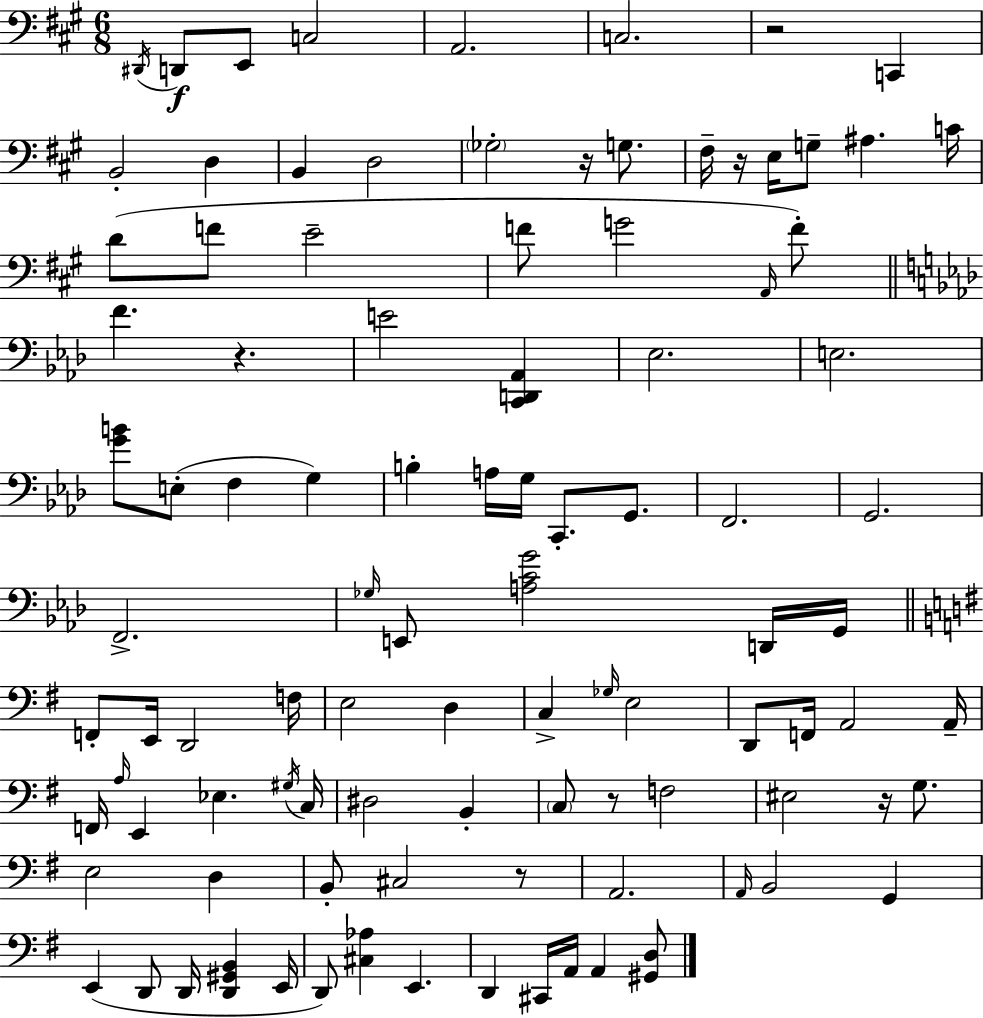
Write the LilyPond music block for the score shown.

{
  \clef bass
  \numericTimeSignature
  \time 6/8
  \key a \major
  \acciaccatura { dis,16 }\f d,8 e,8 c2 | a,2. | c2. | r2 c,4 | \break b,2-. d4 | b,4 d2 | \parenthesize ges2-. r16 g8. | fis16-- r16 e16 g8-- ais4. c'16 | \break d'8( f'8 e'2-- | f'8 g'2 \grace { a,16 }) f'8-. | \bar "||" \break \key aes \major f'4. r4. | e'2 <c, d, aes,>4 | ees2. | e2. | \break <g' b'>8 e8-.( f4 g4) | b4-. a16 g16 c,8.-. g,8. | f,2. | g,2. | \break f,2.-> | \grace { ges16 } e,8 <a c' g'>2 d,16 g,16 | \bar "||" \break \key e \minor f,8-. e,16 d,2 f16 | e2 d4 | c4-> \grace { ges16 } e2 | d,8 f,16 a,2 a,16-- | \break f,16 \grace { a16 } e,4 ees4. \acciaccatura { gis16 } c16 | dis2 b,4-. | \parenthesize c8 r8 f2 | eis2 r16 g8. | \break e2 d4 | b,8-. cis2 r8 | a,2. | \grace { a,16 } b,2 g,4 | \break e,4( d,8 d,16 <d, gis, b,>4 e,16 | d,8) <cis aes>4 e,4. | d,4 cis,16 a,16 a,4 <gis, d>8 | \bar "|."
}